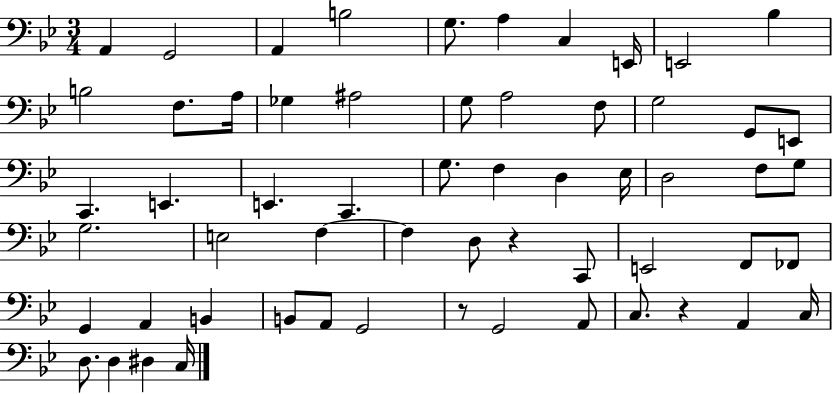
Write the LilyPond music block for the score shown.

{
  \clef bass
  \numericTimeSignature
  \time 3/4
  \key bes \major
  a,4 g,2 | a,4 b2 | g8. a4 c4 e,16 | e,2 bes4 | \break b2 f8. a16 | ges4 ais2 | g8 a2 f8 | g2 g,8 e,8 | \break c,4. e,4. | e,4. c,4. | g8. f4 d4 ees16 | d2 f8 g8 | \break g2. | e2 f4~ | f4 d8 r4 c,8 | e,2 f,8 fes,8 | \break g,4 a,4 b,4 | b,8 a,8 g,2 | r8 g,2 a,8 | c8. r4 a,4 c16 | \break d8. d4 dis4 c16 | \bar "|."
}